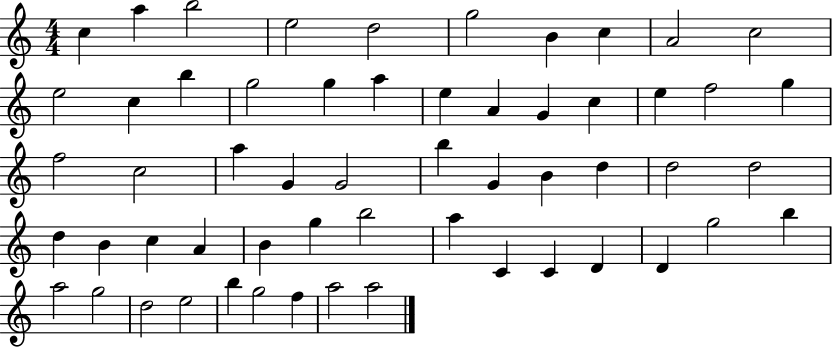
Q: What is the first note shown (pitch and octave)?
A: C5